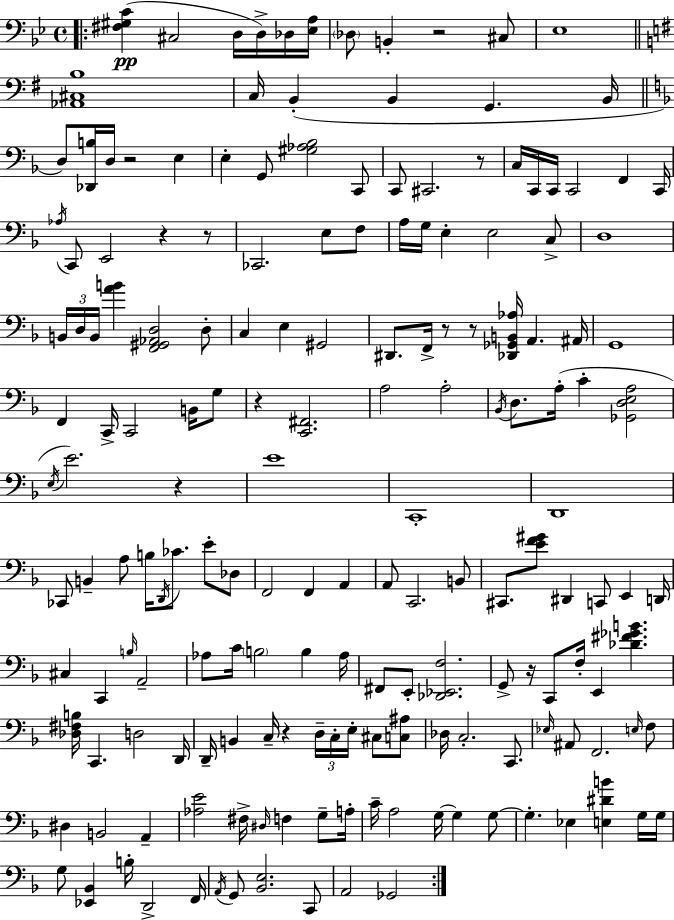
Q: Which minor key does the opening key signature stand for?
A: G minor